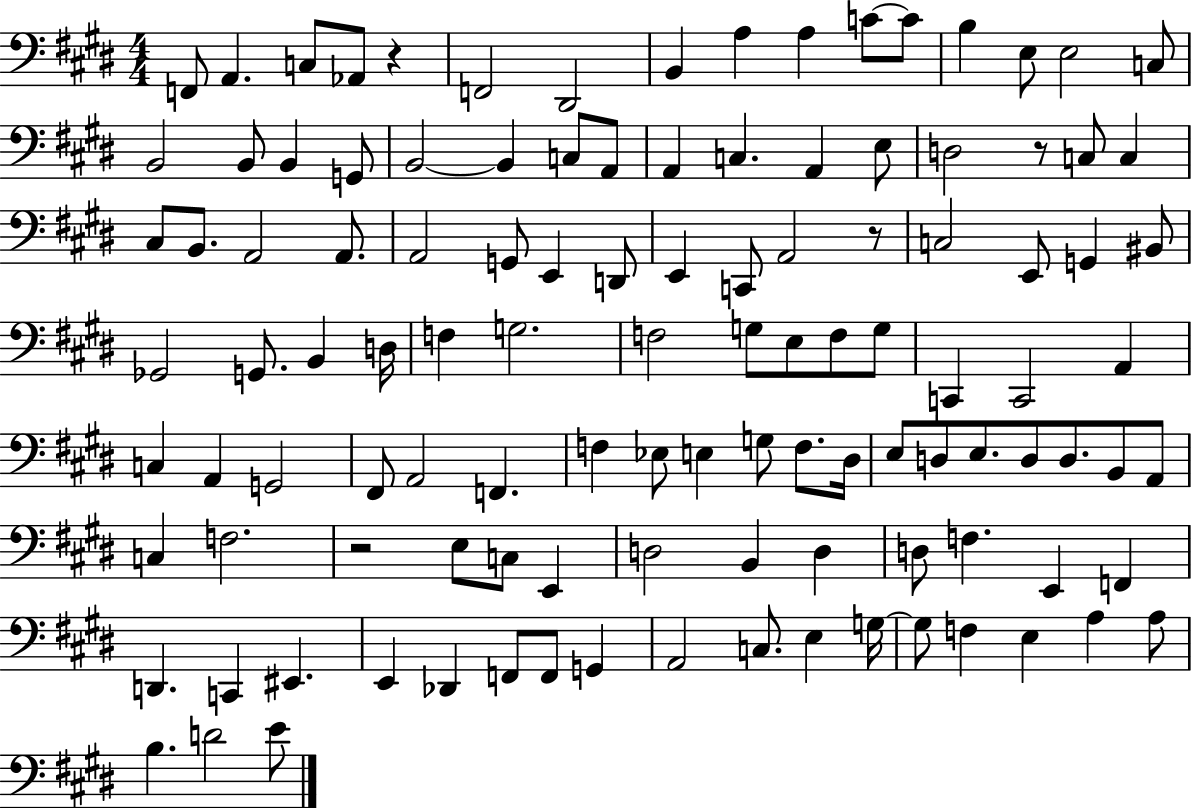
X:1
T:
M:4/4
L:1/8
K:E clef=bass
=F,, A,,3 =C, _A,, z2 | =F,,4 D,,4 | B,,2 A,2 A,2 =C- =C | B,2 E, E,4 =C, |
B,,4 B,, B,,2 =G,, | B,,4- B,,2 =C, A,, | A,,2 =C,3 A,,2 E, | =D,4 z =C, =C,2 |
C, B,,3/2 A,,4 A,,3/2 | A,,4 =G,, E,,2 =D,, | E,,2 =C,, A,,4 z | =C,4 E,, =G,,2 ^B,, |
_G,,4 =G,,3/2 B,,2 =D,/2 | =F,2 =G,6 | =F,4 =G, E, =F, =G, | =C,,2 =C,,4 A,,2 |
=C,2 A,,2 =G,,4 | F,, A,,4 =F,,3 | =F,2 _E, =E,2 =G, =F,3/2 D,/2 | E, =D, E,3/2 =D, =D,3/2 B,, A,, |
=C,2 =F,6 | z4 E, =C, E,,2 | =D,4 B,,2 =D,2 | =D, =F,3 E,,2 =F,,2 |
=D,,3 =C,,2 ^E,,3 | E,,2 _D,,2 =F,, =F,, =G,,2 | A,,4 =C,3/2 E,2 =G,/2- | =G, =F,2 E,2 A,2 A, |
B,3 =D4 E |]